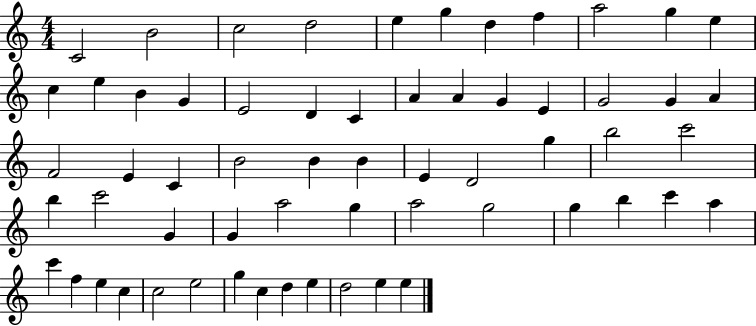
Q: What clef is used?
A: treble